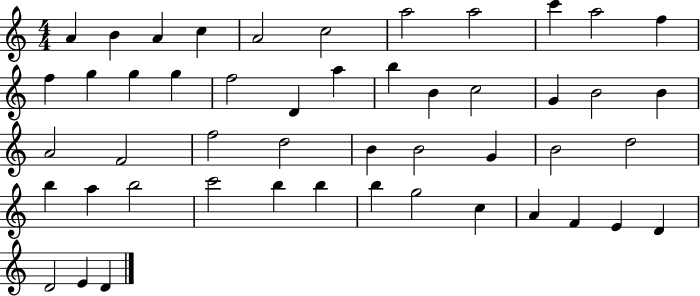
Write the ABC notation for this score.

X:1
T:
M:4/4
L:1/8
K:C
A2 B2 A2 c2 | A4 c4 | a4 a4 | c'2 a4 f2 |
f2 g2 g2 g2 | f4 D2 a2 | b2 B2 c4 | G2 B4 B2 |
A4 F4 | f4 d4 | B2 B4 G2 | B4 d4 |
b2 a2 b4 | c'4 b2 b2 | b2 g4 c2 | A2 F2 E2 D2 |
D4 E2 D2 |]